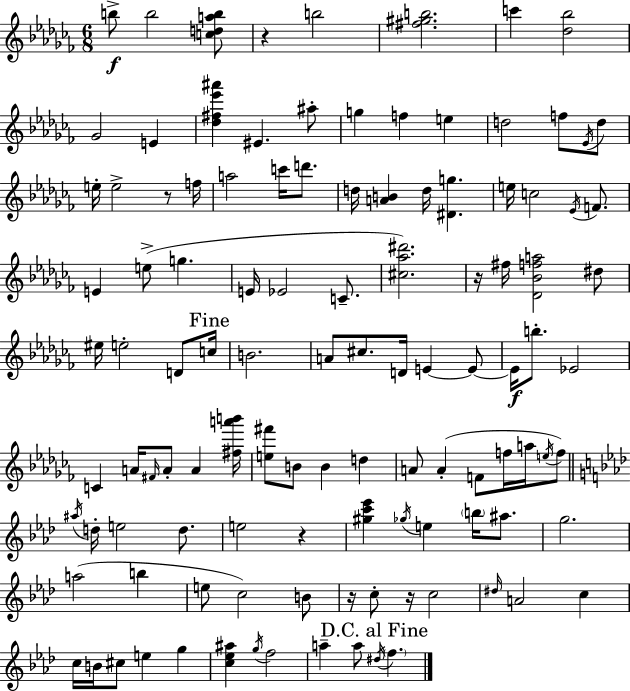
B5/e B5/h [C5,D5,A5,B5]/e R/q B5/h [F#5,G#5,B5]/h. C6/q [Db5,Bb5]/h Gb4/h E4/q [Db5,F#5,Eb6,A#6]/q E#4/q. A#5/e G5/q F5/q E5/q D5/h F5/e {Eb4/s} D5/e E5/s E5/h R/e F5/s A5/h C6/s D6/e. D5/s [A4,B4]/q D5/s [D#4,G5]/q. E5/s C5/h {Eb4/s} F4/e. E4/q E5/e G5/q. E4/s Eb4/h C4/e. [C#5,Ab5,D#6]/h. R/s F#5/s [Db4,Bb4,F5,A5]/h D#5/e E#5/s E5/h D4/e C5/s B4/h. A4/e C#5/e. D4/s E4/q E4/e E4/s B5/e. Eb4/h C4/q A4/s {F#4/s} A4/e A4/q [F#5,A6,B6]/s [E5,F#6]/e B4/e B4/q D5/q A4/e A4/q F4/e F5/s A5/s {E5/s} F5/e {A#5/s} D5/s E5/h D5/e. E5/h R/q [G#5,C6,Eb6]/q {Gb5/s} E5/q B5/s A#5/e. G5/h. A5/h B5/q E5/e C5/h B4/e R/s C5/e R/s C5/h {D#5/s} A4/h C5/q C5/s B4/s C#5/e E5/q G5/q [C5,Eb5,A#5]/q {G5/s} F5/h A5/q A5/e {D#5/s} F5/q.